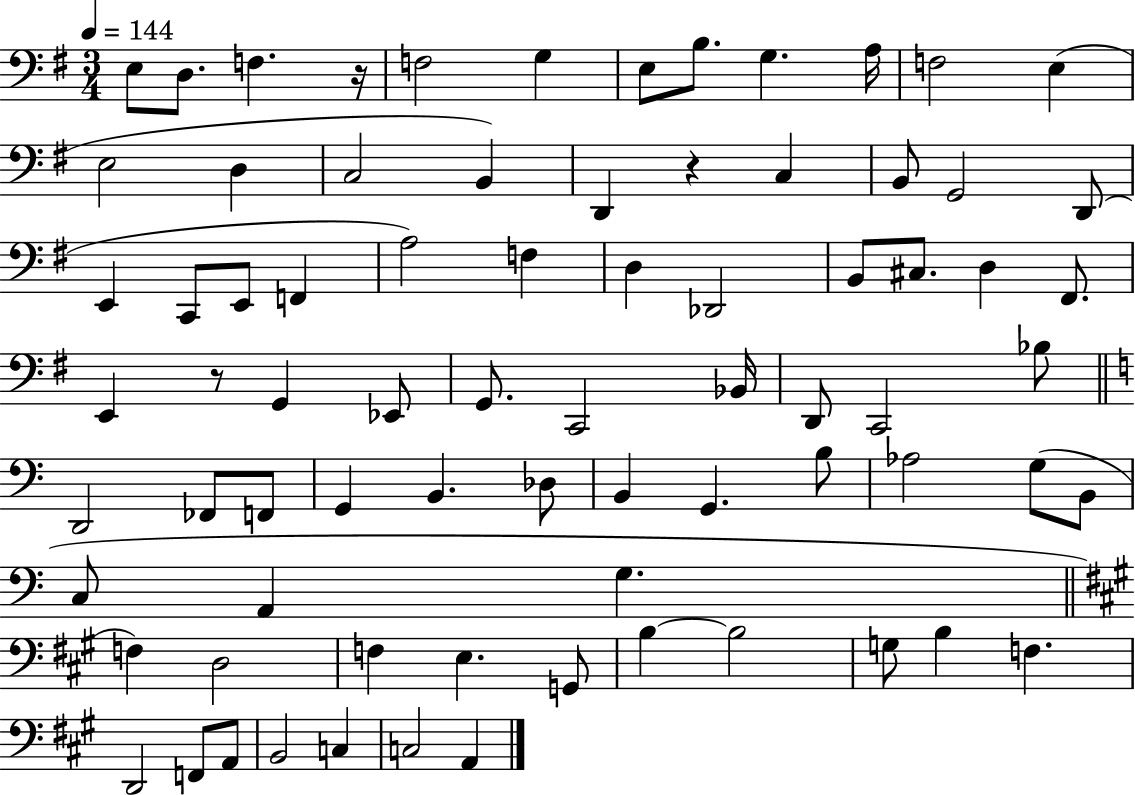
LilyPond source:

{
  \clef bass
  \numericTimeSignature
  \time 3/4
  \key g \major
  \tempo 4 = 144
  e8 d8. f4. r16 | f2 g4 | e8 b8. g4. a16 | f2 e4( | \break e2 d4 | c2 b,4) | d,4 r4 c4 | b,8 g,2 d,8( | \break e,4 c,8 e,8 f,4 | a2) f4 | d4 des,2 | b,8 cis8. d4 fis,8. | \break e,4 r8 g,4 ees,8 | g,8. c,2 bes,16 | d,8 c,2 bes8 | \bar "||" \break \key a \minor d,2 fes,8 f,8 | g,4 b,4. des8 | b,4 g,4. b8 | aes2 g8( b,8 | \break c8 a,4 g4. | \bar "||" \break \key a \major f4) d2 | f4 e4. g,8 | b4~ b2 | g8 b4 f4. | \break d,2 f,8 a,8 | b,2 c4 | c2 a,4 | \bar "|."
}